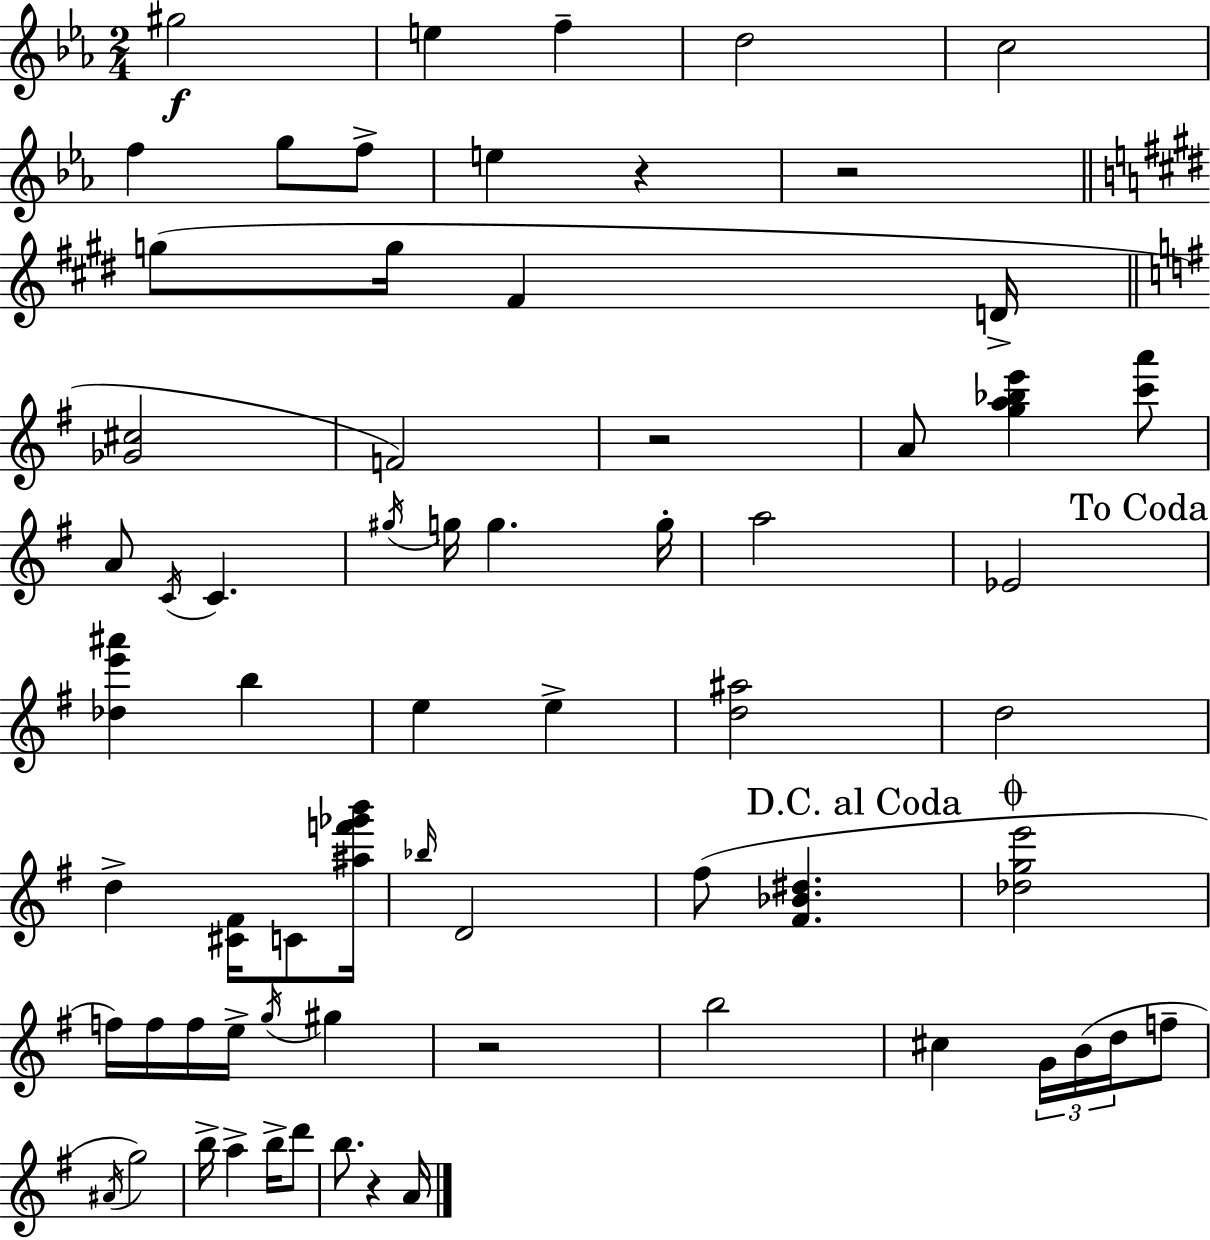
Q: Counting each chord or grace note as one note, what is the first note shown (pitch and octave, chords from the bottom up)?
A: G#5